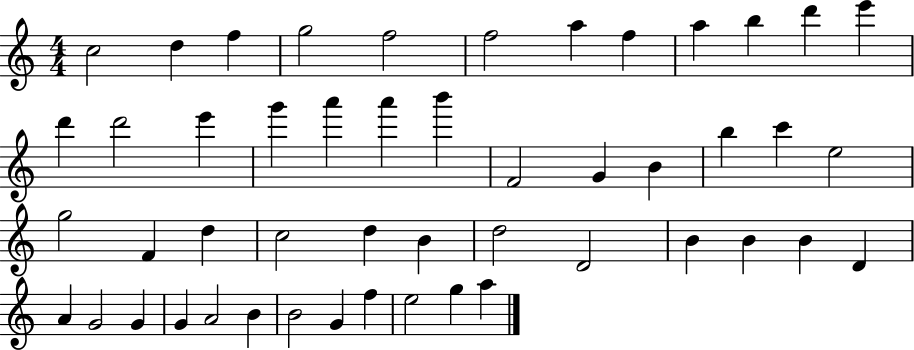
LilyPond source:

{
  \clef treble
  \numericTimeSignature
  \time 4/4
  \key c \major
  c''2 d''4 f''4 | g''2 f''2 | f''2 a''4 f''4 | a''4 b''4 d'''4 e'''4 | \break d'''4 d'''2 e'''4 | g'''4 a'''4 a'''4 b'''4 | f'2 g'4 b'4 | b''4 c'''4 e''2 | \break g''2 f'4 d''4 | c''2 d''4 b'4 | d''2 d'2 | b'4 b'4 b'4 d'4 | \break a'4 g'2 g'4 | g'4 a'2 b'4 | b'2 g'4 f''4 | e''2 g''4 a''4 | \break \bar "|."
}